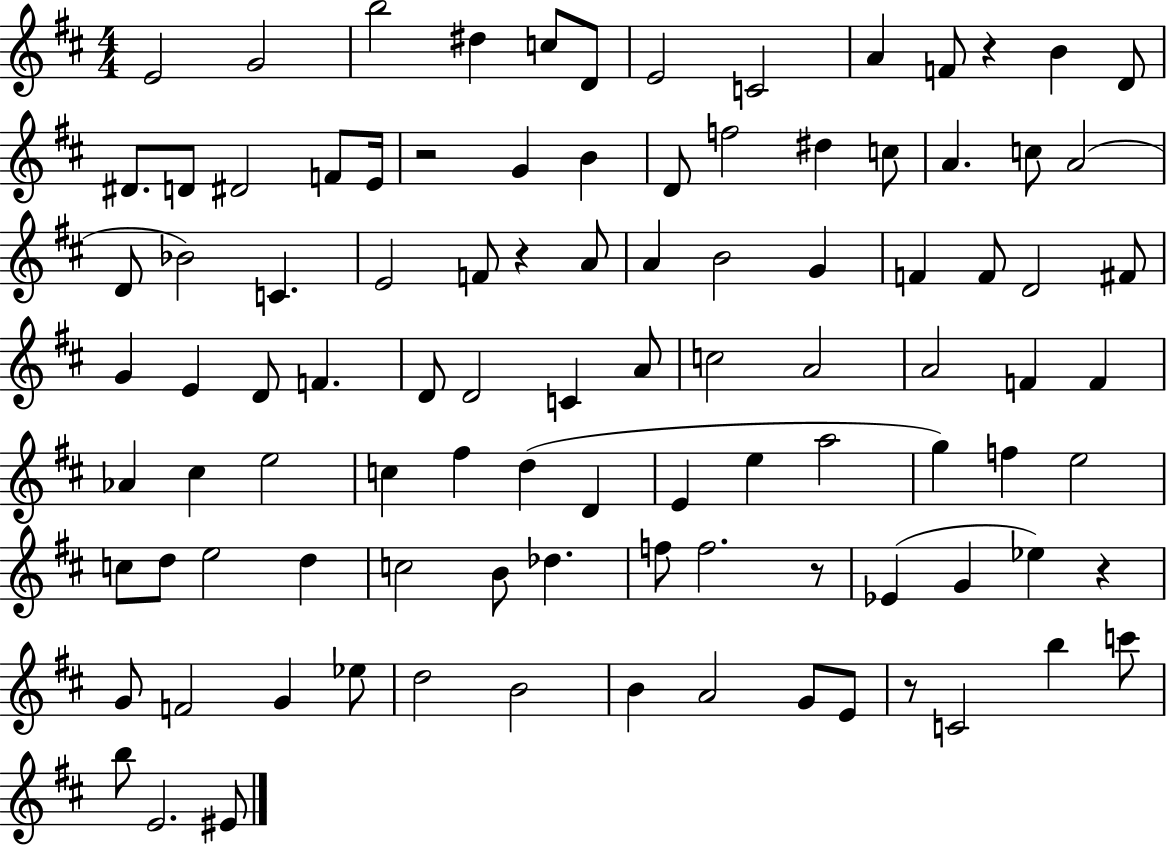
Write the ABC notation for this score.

X:1
T:
M:4/4
L:1/8
K:D
E4 G4 | b4 ^d2 =c =D | E4 =C4 | A2 =F z2 B2 D |
^D3/2 =D ^D4 =F E/2 | z4 G2 B2 | D =f4 ^d2 =c | A3 =c (A4 |
D _B4) =C3 | E4 =F z2 A | A2 B4 G2 | =F2 =F D4 ^F |
G2 E2 D =F3 | D D4 =C2 A | =c4 A4 | A4 =F2 =F2 |
_A2 c2 e4 | =c2 f2 (d2 D2 | E2 e2 a4 | g2) =f2 e4 |
=c d e4 d2 | =c4 B _d3 | =f =f6 z | (_E2 G2 _e2) z2 |
G =F4 G2 _e | d4 B4 | B2 A4 G E | z =C4 b2 =c' |
b E6 ^E |]